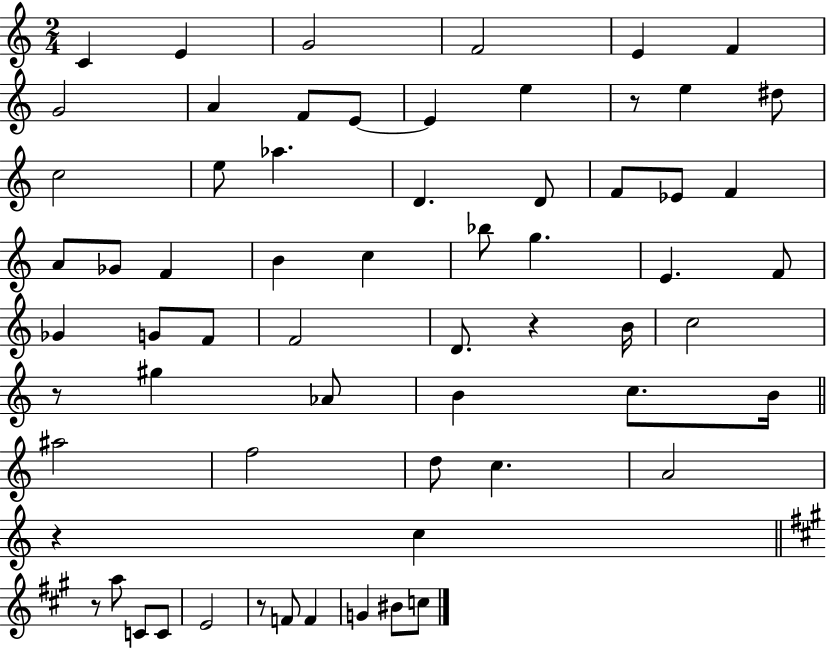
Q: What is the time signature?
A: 2/4